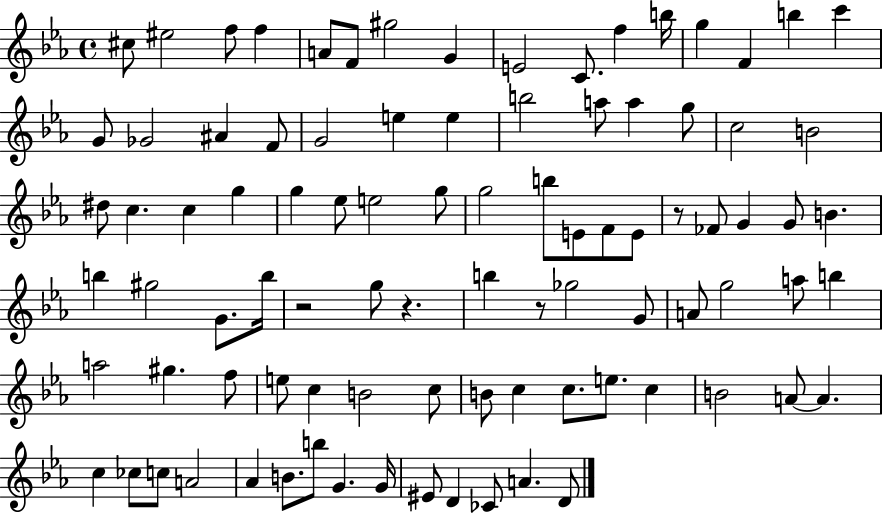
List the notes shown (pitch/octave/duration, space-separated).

C#5/e E#5/h F5/e F5/q A4/e F4/e G#5/h G4/q E4/h C4/e. F5/q B5/s G5/q F4/q B5/q C6/q G4/e Gb4/h A#4/q F4/e G4/h E5/q E5/q B5/h A5/e A5/q G5/e C5/h B4/h D#5/e C5/q. C5/q G5/q G5/q Eb5/e E5/h G5/e G5/h B5/e E4/e F4/e E4/e R/e Fb4/e G4/q G4/e B4/q. B5/q G#5/h G4/e. B5/s R/h G5/e R/q. B5/q R/e Gb5/h G4/e A4/e G5/h A5/e B5/q A5/h G#5/q. F5/e E5/e C5/q B4/h C5/e B4/e C5/q C5/e. E5/e. C5/q B4/h A4/e A4/q. C5/q Cb5/e C5/e A4/h Ab4/q B4/e. B5/e G4/q. G4/s E#4/e D4/q Cb4/e A4/q. D4/e